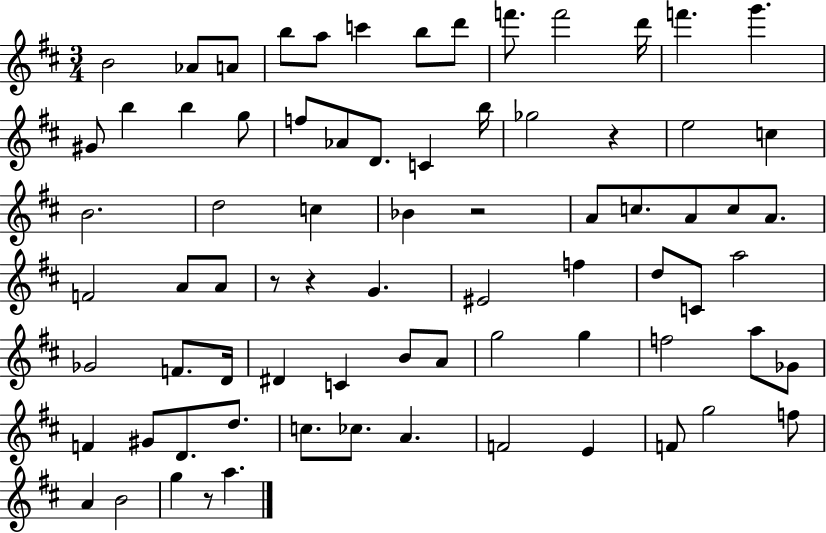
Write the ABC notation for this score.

X:1
T:
M:3/4
L:1/8
K:D
B4 _A =A | b a =c'2 b d' | =f'3/2 =f'4 d'/2 | =f'3 g'3 |
^G b2 b2 =g | =f _A D3/2 =C2 b/2 | _g4 z2 | e4 =c2 |
B6 | d4 =c2 | _B2 z4 | A =c3/2 A =c A3/2 |
=F4 A A | z z2 G3 | ^E4 =f2 | d =C a4 |
_G4 =F3/2 D/2 | ^D2 =C2 B A | g4 g2 | =f4 a _G |
=F2 ^G D3/2 d3/2 | =c3/2 _c3/2 A3 | =F4 E2 | =F g4 =f |
A2 B4 | g2 z a3 |]